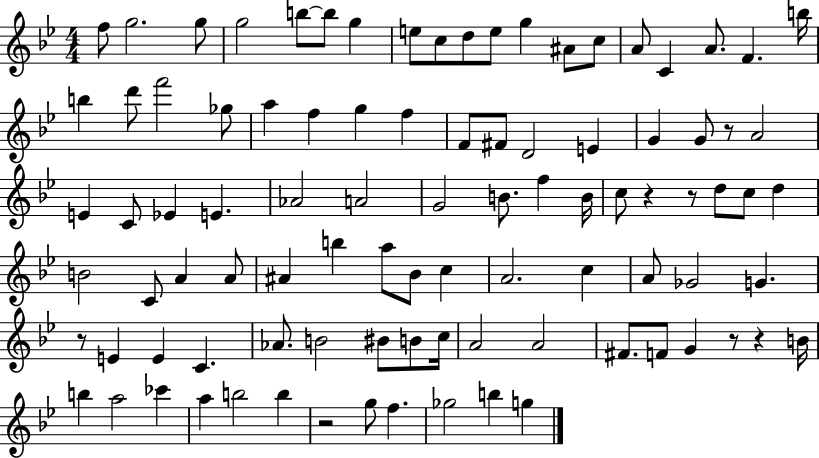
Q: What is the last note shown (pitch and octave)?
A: G5